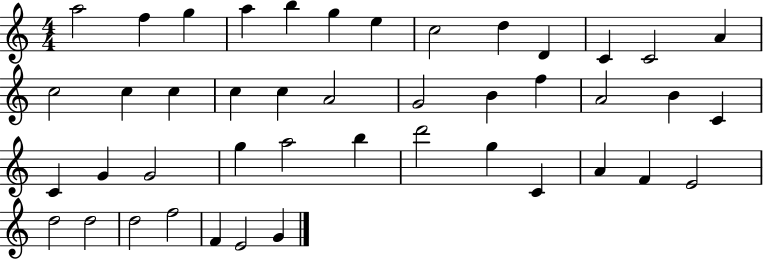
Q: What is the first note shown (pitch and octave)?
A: A5